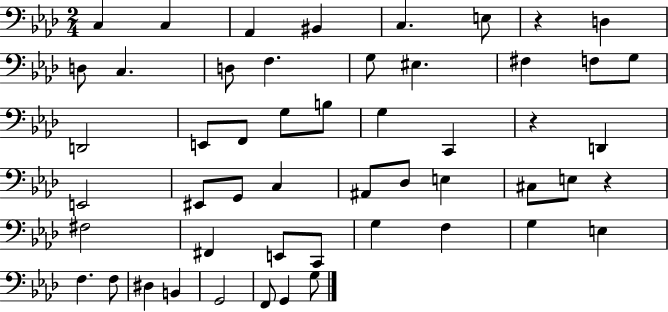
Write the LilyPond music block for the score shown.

{
  \clef bass
  \numericTimeSignature
  \time 2/4
  \key aes \major
  c4 c4 | aes,4 bis,4 | c4. e8 | r4 d4 | \break d8 c4. | d8 f4. | g8 eis4. | fis4 f8 g8 | \break d,2 | e,8 f,8 g8 b8 | g4 c,4 | r4 d,4 | \break e,2 | eis,8 g,8 c4 | ais,8 des8 e4 | cis8 e8 r4 | \break fis2 | fis,4 e,8 c,8 | g4 f4 | g4 e4 | \break f4. f8 | dis4 b,4 | g,2 | f,8 g,4 g8 | \break \bar "|."
}